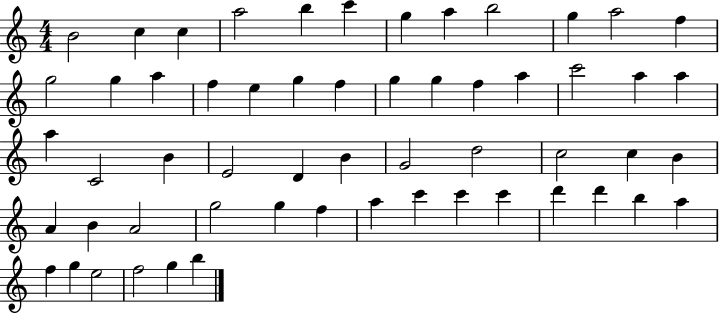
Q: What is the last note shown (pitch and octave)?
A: B5